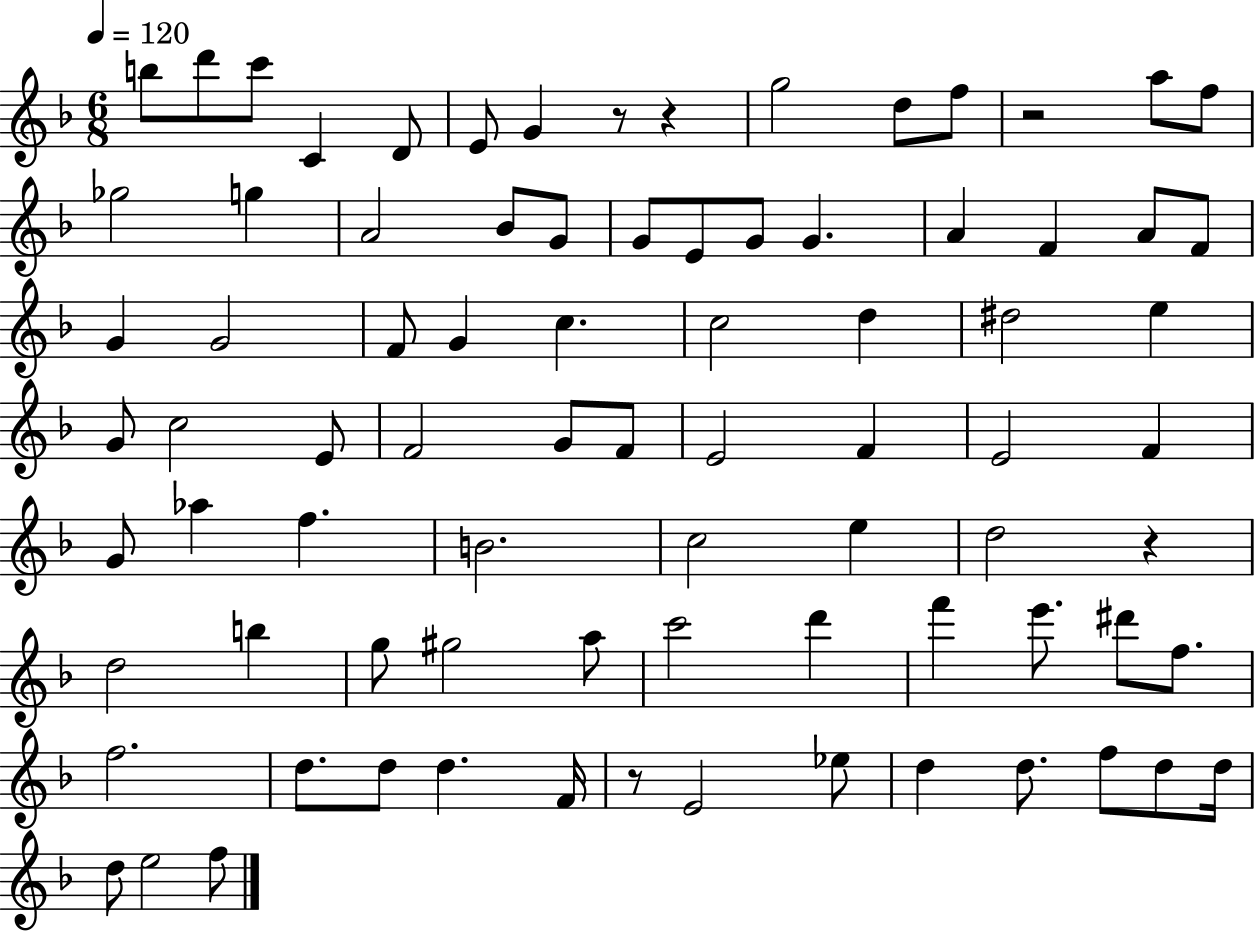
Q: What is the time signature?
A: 6/8